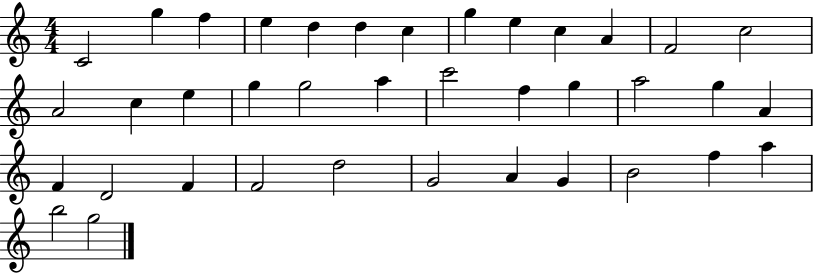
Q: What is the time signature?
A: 4/4